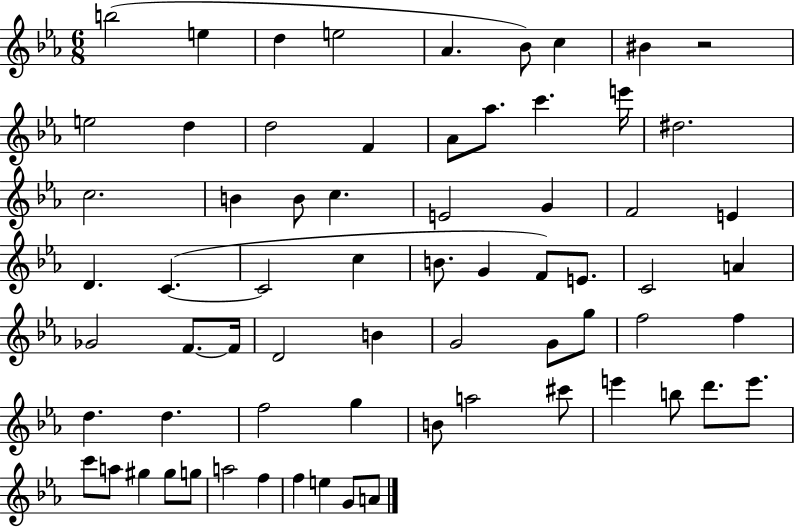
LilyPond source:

{
  \clef treble
  \numericTimeSignature
  \time 6/8
  \key ees \major
  b''2( e''4 | d''4 e''2 | aes'4. bes'8) c''4 | bis'4 r2 | \break e''2 d''4 | d''2 f'4 | aes'8 aes''8. c'''4. e'''16 | dis''2. | \break c''2. | b'4 b'8 c''4. | e'2 g'4 | f'2 e'4 | \break d'4. c'4.~( | c'2 c''4 | b'8. g'4 f'8) e'8. | c'2 a'4 | \break ges'2 f'8.~ f'16 | d'2 b'4 | g'2 g'8 g''8 | f''2 f''4 | \break d''4. d''4. | f''2 g''4 | b'8 a''2 cis'''8 | e'''4 b''8 d'''8. e'''8. | \break c'''8 a''8 gis''4 gis''8 g''8 | a''2 f''4 | f''4 e''4 g'8 a'8 | \bar "|."
}